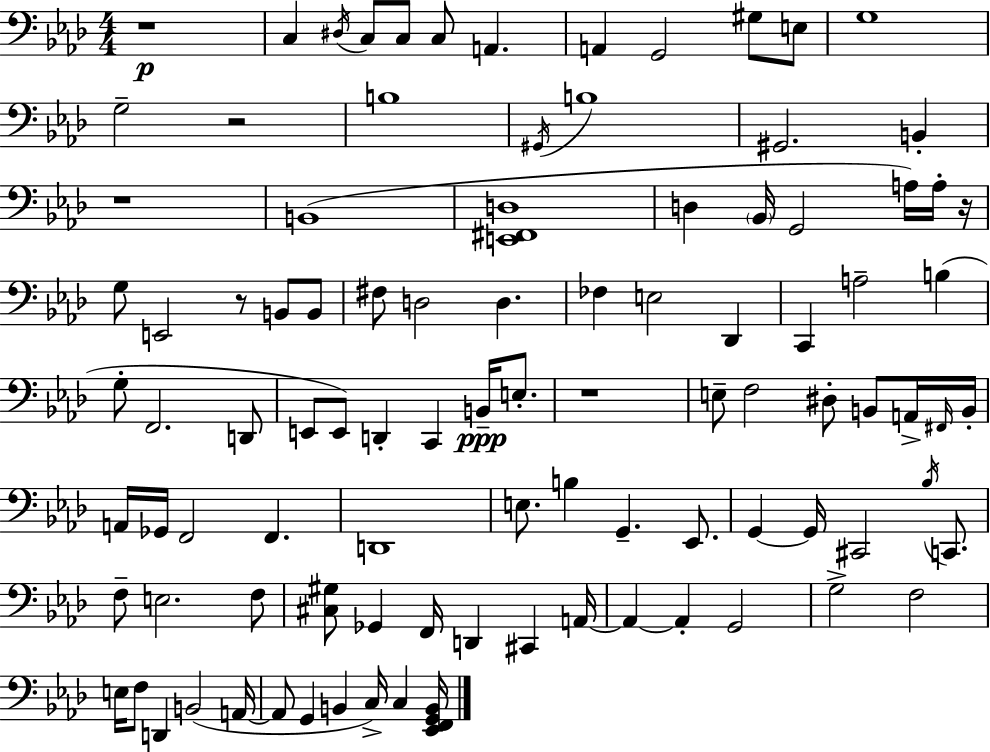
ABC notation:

X:1
T:
M:4/4
L:1/8
K:Ab clef=bass
!p!z8 | C,2 {/^D,/2} C, C, C, =A,,3 | =A,,2 G,,4 ^G, =E, | G,8 |
!tenuto!G,4 z4 | =B,8 | {/^G,,/2} =B,8 | ^G,,6 .=B,,2 |
z8 | (=B,,8 | [=E,,^F,,=D,]8 | =D,2 B,,/2 G,,4 =A,/2) .=A,/2 z/2 |
G, =E,,4 z =B,, =B,, | ^F, =D,4 =D,3 | _F,2 =E,4 D,,2 | C,,2 !tenuto!=A,4 (=B,2 |
.G, F,,6 =D,, | =E,, =E,,) .=D,,2 C,,2 !ppp!!tenuto!=B,,/2 .=E,3/2 | z8 | !tenuto!=E, F,4 .^D, =B,, !accent!=A,,/2 {^F,,/2} .=B,,/2 |
=A,,/2 _G,,/2 F,,4 F,,3 | =D,,8 | =E,3/2 =B,2 !tenuto!G,,3 _E,,3/2 | G,,2- G,,/2 ^C,,4 {/B,/2} =C,,3/2 |
!tenuto!F, =E,6 F, | [^C,^G,] _G,,2 F,,/2 =D,,2 ^C,,2 =A,,/2- | =A,,2- .=A,,2 G,,4 | !accent!G,4 F,4 |
=E,/2 F, =D,,2 (=B,,4 =A,,/2- | =A,, G,,2 =B,,2 !accent!C,/2) C,2 [E,,F,,G,,=B,,]/2 |]